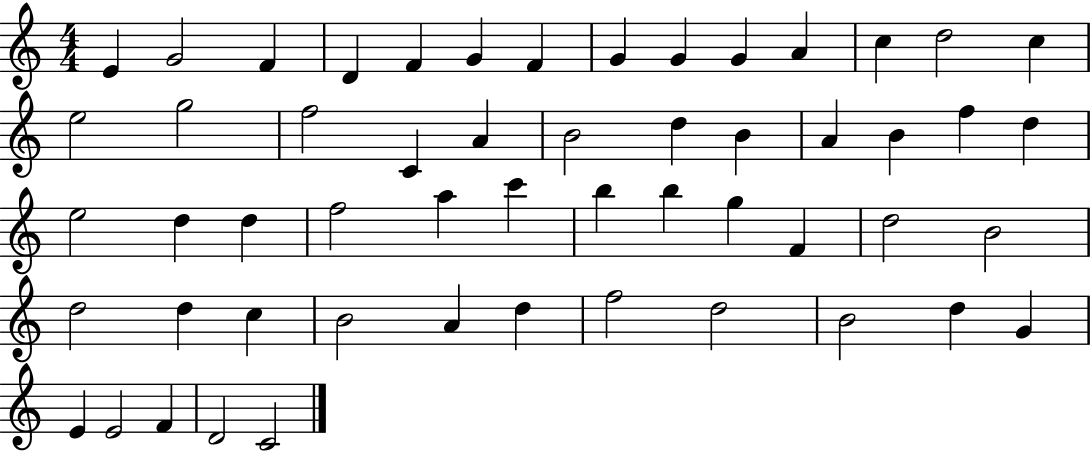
E4/q G4/h F4/q D4/q F4/q G4/q F4/q G4/q G4/q G4/q A4/q C5/q D5/h C5/q E5/h G5/h F5/h C4/q A4/q B4/h D5/q B4/q A4/q B4/q F5/q D5/q E5/h D5/q D5/q F5/h A5/q C6/q B5/q B5/q G5/q F4/q D5/h B4/h D5/h D5/q C5/q B4/h A4/q D5/q F5/h D5/h B4/h D5/q G4/q E4/q E4/h F4/q D4/h C4/h